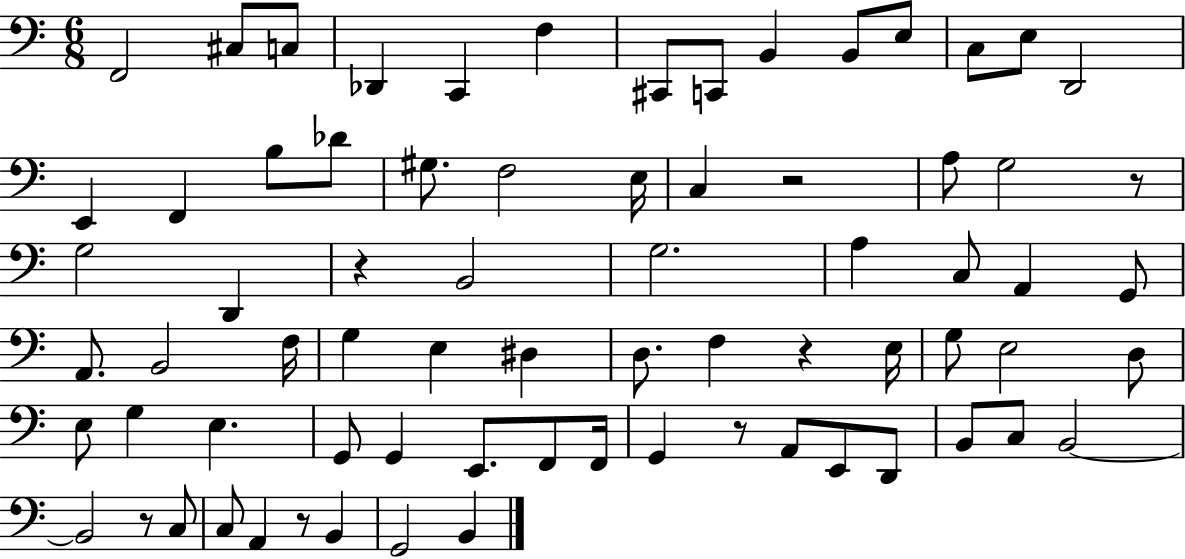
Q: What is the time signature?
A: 6/8